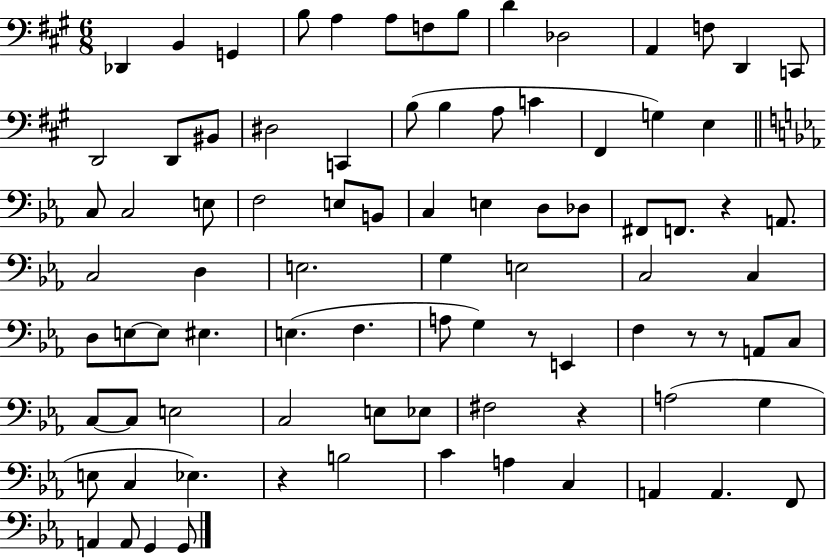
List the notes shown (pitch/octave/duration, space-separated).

Db2/q B2/q G2/q B3/e A3/q A3/e F3/e B3/e D4/q Db3/h A2/q F3/e D2/q C2/e D2/h D2/e B#2/e D#3/h C2/q B3/e B3/q A3/e C4/q F#2/q G3/q E3/q C3/e C3/h E3/e F3/h E3/e B2/e C3/q E3/q D3/e Db3/e F#2/e F2/e. R/q A2/e. C3/h D3/q E3/h. G3/q E3/h C3/h C3/q D3/e E3/e E3/e E#3/q. E3/q. F3/q. A3/e G3/q R/e E2/q F3/q R/e R/e A2/e C3/e C3/e C3/e E3/h C3/h E3/e Eb3/e F#3/h R/q A3/h G3/q E3/e C3/q Eb3/q. R/q B3/h C4/q A3/q C3/q A2/q A2/q. F2/e A2/q A2/e G2/q G2/e